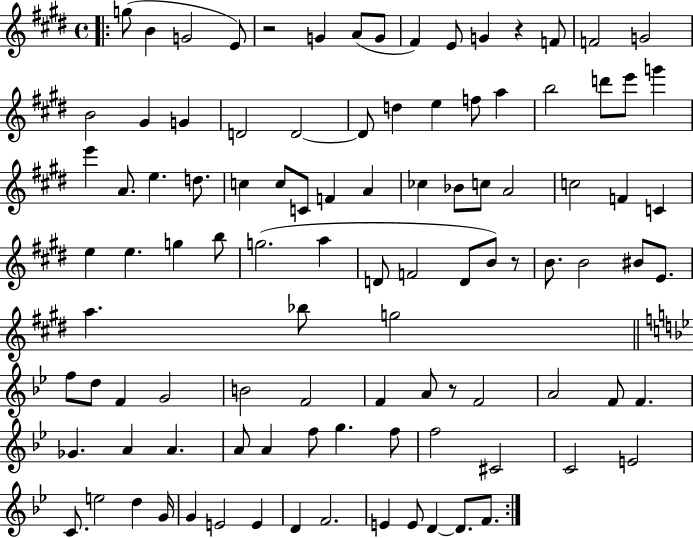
{
  \clef treble
  \time 4/4
  \defaultTimeSignature
  \key e \major
  \repeat volta 2 { \bar ".|:" g''8( b'4 g'2 e'8) | r2 g'4 a'8( g'8 | fis'4) e'8 g'4 r4 f'8 | f'2 g'2 | \break b'2 gis'4 g'4 | d'2 d'2~ | d'8 d''4 e''4 f''8 a''4 | b''2 d'''8 e'''8 g'''4 | \break e'''4 a'8. e''4. d''8. | c''4 c''8 c'8 f'4 a'4 | ces''4 bes'8 c''8 a'2 | c''2 f'4 c'4 | \break e''4 e''4. g''4 b''8 | g''2.( a''4 | d'8 f'2 d'8 b'8) r8 | b'8. b'2 bis'8 e'8. | \break a''4. bes''8 g''2 | \bar "||" \break \key g \minor f''8 d''8 f'4 g'2 | b'2 f'2 | f'4 a'8 r8 f'2 | a'2 f'8 f'4. | \break ges'4. a'4 a'4. | a'8 a'4 f''8 g''4. f''8 | f''2 cis'2 | c'2 e'2 | \break c'8. e''2 d''4 g'16 | g'4 e'2 e'4 | d'4 f'2. | e'4 e'8 d'4~ d'8. f'8. | \break }
}